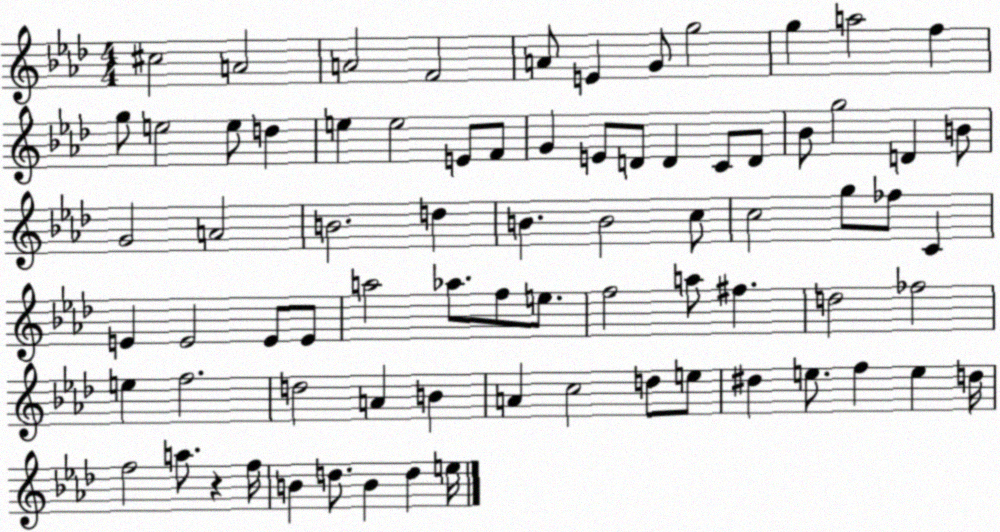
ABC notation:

X:1
T:
M:4/4
L:1/8
K:Ab
^c4 =A4 | =A4 F4 | =A =E2 G g4 | g2 =a4 f2 |
g =e4 =e =d2 | =e2 =e4 =E F | G2 =E =D =D2 C =D | B g4 =D2 =B |
G4 =A4 | =B6 =d2 | =B3 =B4 c | c4 g _f C2 |
=E2 =E4 =E =E | =a4 _a3/2 f =e3/2 | f4 =a ^f3 | =d4 _f4 |
=e2 f6 | =d4 =A2 =B2 | =A2 c4 =d =e | ^d2 =e3/2 f2 =e2 =d/2 |
f4 =a3/2 z2 f/2 | =B2 =d3/2 =B2 =d2 =e/2 |]